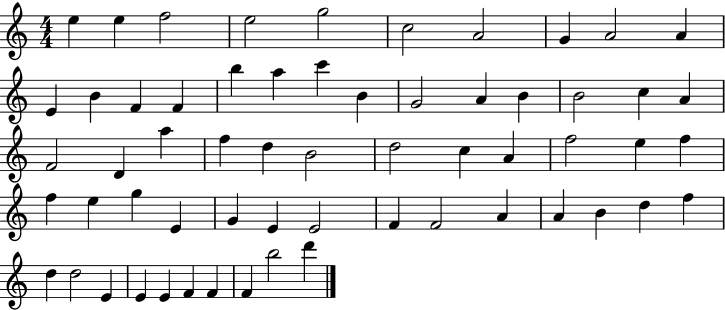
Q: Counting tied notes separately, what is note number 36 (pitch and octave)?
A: F5